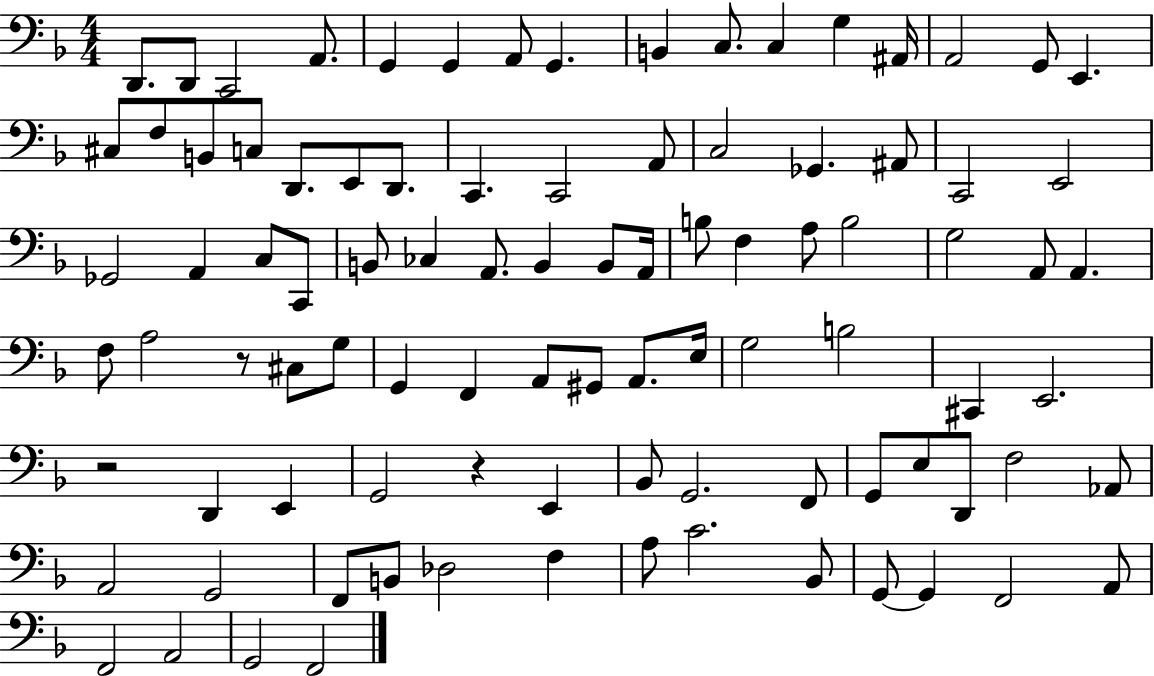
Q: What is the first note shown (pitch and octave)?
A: D2